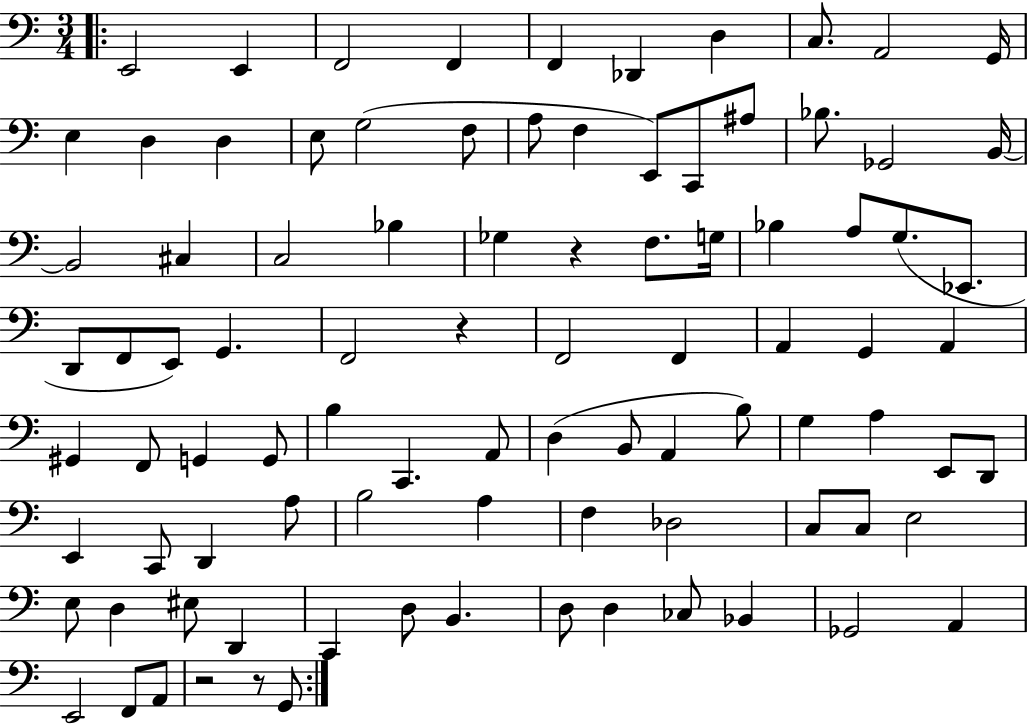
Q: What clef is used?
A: bass